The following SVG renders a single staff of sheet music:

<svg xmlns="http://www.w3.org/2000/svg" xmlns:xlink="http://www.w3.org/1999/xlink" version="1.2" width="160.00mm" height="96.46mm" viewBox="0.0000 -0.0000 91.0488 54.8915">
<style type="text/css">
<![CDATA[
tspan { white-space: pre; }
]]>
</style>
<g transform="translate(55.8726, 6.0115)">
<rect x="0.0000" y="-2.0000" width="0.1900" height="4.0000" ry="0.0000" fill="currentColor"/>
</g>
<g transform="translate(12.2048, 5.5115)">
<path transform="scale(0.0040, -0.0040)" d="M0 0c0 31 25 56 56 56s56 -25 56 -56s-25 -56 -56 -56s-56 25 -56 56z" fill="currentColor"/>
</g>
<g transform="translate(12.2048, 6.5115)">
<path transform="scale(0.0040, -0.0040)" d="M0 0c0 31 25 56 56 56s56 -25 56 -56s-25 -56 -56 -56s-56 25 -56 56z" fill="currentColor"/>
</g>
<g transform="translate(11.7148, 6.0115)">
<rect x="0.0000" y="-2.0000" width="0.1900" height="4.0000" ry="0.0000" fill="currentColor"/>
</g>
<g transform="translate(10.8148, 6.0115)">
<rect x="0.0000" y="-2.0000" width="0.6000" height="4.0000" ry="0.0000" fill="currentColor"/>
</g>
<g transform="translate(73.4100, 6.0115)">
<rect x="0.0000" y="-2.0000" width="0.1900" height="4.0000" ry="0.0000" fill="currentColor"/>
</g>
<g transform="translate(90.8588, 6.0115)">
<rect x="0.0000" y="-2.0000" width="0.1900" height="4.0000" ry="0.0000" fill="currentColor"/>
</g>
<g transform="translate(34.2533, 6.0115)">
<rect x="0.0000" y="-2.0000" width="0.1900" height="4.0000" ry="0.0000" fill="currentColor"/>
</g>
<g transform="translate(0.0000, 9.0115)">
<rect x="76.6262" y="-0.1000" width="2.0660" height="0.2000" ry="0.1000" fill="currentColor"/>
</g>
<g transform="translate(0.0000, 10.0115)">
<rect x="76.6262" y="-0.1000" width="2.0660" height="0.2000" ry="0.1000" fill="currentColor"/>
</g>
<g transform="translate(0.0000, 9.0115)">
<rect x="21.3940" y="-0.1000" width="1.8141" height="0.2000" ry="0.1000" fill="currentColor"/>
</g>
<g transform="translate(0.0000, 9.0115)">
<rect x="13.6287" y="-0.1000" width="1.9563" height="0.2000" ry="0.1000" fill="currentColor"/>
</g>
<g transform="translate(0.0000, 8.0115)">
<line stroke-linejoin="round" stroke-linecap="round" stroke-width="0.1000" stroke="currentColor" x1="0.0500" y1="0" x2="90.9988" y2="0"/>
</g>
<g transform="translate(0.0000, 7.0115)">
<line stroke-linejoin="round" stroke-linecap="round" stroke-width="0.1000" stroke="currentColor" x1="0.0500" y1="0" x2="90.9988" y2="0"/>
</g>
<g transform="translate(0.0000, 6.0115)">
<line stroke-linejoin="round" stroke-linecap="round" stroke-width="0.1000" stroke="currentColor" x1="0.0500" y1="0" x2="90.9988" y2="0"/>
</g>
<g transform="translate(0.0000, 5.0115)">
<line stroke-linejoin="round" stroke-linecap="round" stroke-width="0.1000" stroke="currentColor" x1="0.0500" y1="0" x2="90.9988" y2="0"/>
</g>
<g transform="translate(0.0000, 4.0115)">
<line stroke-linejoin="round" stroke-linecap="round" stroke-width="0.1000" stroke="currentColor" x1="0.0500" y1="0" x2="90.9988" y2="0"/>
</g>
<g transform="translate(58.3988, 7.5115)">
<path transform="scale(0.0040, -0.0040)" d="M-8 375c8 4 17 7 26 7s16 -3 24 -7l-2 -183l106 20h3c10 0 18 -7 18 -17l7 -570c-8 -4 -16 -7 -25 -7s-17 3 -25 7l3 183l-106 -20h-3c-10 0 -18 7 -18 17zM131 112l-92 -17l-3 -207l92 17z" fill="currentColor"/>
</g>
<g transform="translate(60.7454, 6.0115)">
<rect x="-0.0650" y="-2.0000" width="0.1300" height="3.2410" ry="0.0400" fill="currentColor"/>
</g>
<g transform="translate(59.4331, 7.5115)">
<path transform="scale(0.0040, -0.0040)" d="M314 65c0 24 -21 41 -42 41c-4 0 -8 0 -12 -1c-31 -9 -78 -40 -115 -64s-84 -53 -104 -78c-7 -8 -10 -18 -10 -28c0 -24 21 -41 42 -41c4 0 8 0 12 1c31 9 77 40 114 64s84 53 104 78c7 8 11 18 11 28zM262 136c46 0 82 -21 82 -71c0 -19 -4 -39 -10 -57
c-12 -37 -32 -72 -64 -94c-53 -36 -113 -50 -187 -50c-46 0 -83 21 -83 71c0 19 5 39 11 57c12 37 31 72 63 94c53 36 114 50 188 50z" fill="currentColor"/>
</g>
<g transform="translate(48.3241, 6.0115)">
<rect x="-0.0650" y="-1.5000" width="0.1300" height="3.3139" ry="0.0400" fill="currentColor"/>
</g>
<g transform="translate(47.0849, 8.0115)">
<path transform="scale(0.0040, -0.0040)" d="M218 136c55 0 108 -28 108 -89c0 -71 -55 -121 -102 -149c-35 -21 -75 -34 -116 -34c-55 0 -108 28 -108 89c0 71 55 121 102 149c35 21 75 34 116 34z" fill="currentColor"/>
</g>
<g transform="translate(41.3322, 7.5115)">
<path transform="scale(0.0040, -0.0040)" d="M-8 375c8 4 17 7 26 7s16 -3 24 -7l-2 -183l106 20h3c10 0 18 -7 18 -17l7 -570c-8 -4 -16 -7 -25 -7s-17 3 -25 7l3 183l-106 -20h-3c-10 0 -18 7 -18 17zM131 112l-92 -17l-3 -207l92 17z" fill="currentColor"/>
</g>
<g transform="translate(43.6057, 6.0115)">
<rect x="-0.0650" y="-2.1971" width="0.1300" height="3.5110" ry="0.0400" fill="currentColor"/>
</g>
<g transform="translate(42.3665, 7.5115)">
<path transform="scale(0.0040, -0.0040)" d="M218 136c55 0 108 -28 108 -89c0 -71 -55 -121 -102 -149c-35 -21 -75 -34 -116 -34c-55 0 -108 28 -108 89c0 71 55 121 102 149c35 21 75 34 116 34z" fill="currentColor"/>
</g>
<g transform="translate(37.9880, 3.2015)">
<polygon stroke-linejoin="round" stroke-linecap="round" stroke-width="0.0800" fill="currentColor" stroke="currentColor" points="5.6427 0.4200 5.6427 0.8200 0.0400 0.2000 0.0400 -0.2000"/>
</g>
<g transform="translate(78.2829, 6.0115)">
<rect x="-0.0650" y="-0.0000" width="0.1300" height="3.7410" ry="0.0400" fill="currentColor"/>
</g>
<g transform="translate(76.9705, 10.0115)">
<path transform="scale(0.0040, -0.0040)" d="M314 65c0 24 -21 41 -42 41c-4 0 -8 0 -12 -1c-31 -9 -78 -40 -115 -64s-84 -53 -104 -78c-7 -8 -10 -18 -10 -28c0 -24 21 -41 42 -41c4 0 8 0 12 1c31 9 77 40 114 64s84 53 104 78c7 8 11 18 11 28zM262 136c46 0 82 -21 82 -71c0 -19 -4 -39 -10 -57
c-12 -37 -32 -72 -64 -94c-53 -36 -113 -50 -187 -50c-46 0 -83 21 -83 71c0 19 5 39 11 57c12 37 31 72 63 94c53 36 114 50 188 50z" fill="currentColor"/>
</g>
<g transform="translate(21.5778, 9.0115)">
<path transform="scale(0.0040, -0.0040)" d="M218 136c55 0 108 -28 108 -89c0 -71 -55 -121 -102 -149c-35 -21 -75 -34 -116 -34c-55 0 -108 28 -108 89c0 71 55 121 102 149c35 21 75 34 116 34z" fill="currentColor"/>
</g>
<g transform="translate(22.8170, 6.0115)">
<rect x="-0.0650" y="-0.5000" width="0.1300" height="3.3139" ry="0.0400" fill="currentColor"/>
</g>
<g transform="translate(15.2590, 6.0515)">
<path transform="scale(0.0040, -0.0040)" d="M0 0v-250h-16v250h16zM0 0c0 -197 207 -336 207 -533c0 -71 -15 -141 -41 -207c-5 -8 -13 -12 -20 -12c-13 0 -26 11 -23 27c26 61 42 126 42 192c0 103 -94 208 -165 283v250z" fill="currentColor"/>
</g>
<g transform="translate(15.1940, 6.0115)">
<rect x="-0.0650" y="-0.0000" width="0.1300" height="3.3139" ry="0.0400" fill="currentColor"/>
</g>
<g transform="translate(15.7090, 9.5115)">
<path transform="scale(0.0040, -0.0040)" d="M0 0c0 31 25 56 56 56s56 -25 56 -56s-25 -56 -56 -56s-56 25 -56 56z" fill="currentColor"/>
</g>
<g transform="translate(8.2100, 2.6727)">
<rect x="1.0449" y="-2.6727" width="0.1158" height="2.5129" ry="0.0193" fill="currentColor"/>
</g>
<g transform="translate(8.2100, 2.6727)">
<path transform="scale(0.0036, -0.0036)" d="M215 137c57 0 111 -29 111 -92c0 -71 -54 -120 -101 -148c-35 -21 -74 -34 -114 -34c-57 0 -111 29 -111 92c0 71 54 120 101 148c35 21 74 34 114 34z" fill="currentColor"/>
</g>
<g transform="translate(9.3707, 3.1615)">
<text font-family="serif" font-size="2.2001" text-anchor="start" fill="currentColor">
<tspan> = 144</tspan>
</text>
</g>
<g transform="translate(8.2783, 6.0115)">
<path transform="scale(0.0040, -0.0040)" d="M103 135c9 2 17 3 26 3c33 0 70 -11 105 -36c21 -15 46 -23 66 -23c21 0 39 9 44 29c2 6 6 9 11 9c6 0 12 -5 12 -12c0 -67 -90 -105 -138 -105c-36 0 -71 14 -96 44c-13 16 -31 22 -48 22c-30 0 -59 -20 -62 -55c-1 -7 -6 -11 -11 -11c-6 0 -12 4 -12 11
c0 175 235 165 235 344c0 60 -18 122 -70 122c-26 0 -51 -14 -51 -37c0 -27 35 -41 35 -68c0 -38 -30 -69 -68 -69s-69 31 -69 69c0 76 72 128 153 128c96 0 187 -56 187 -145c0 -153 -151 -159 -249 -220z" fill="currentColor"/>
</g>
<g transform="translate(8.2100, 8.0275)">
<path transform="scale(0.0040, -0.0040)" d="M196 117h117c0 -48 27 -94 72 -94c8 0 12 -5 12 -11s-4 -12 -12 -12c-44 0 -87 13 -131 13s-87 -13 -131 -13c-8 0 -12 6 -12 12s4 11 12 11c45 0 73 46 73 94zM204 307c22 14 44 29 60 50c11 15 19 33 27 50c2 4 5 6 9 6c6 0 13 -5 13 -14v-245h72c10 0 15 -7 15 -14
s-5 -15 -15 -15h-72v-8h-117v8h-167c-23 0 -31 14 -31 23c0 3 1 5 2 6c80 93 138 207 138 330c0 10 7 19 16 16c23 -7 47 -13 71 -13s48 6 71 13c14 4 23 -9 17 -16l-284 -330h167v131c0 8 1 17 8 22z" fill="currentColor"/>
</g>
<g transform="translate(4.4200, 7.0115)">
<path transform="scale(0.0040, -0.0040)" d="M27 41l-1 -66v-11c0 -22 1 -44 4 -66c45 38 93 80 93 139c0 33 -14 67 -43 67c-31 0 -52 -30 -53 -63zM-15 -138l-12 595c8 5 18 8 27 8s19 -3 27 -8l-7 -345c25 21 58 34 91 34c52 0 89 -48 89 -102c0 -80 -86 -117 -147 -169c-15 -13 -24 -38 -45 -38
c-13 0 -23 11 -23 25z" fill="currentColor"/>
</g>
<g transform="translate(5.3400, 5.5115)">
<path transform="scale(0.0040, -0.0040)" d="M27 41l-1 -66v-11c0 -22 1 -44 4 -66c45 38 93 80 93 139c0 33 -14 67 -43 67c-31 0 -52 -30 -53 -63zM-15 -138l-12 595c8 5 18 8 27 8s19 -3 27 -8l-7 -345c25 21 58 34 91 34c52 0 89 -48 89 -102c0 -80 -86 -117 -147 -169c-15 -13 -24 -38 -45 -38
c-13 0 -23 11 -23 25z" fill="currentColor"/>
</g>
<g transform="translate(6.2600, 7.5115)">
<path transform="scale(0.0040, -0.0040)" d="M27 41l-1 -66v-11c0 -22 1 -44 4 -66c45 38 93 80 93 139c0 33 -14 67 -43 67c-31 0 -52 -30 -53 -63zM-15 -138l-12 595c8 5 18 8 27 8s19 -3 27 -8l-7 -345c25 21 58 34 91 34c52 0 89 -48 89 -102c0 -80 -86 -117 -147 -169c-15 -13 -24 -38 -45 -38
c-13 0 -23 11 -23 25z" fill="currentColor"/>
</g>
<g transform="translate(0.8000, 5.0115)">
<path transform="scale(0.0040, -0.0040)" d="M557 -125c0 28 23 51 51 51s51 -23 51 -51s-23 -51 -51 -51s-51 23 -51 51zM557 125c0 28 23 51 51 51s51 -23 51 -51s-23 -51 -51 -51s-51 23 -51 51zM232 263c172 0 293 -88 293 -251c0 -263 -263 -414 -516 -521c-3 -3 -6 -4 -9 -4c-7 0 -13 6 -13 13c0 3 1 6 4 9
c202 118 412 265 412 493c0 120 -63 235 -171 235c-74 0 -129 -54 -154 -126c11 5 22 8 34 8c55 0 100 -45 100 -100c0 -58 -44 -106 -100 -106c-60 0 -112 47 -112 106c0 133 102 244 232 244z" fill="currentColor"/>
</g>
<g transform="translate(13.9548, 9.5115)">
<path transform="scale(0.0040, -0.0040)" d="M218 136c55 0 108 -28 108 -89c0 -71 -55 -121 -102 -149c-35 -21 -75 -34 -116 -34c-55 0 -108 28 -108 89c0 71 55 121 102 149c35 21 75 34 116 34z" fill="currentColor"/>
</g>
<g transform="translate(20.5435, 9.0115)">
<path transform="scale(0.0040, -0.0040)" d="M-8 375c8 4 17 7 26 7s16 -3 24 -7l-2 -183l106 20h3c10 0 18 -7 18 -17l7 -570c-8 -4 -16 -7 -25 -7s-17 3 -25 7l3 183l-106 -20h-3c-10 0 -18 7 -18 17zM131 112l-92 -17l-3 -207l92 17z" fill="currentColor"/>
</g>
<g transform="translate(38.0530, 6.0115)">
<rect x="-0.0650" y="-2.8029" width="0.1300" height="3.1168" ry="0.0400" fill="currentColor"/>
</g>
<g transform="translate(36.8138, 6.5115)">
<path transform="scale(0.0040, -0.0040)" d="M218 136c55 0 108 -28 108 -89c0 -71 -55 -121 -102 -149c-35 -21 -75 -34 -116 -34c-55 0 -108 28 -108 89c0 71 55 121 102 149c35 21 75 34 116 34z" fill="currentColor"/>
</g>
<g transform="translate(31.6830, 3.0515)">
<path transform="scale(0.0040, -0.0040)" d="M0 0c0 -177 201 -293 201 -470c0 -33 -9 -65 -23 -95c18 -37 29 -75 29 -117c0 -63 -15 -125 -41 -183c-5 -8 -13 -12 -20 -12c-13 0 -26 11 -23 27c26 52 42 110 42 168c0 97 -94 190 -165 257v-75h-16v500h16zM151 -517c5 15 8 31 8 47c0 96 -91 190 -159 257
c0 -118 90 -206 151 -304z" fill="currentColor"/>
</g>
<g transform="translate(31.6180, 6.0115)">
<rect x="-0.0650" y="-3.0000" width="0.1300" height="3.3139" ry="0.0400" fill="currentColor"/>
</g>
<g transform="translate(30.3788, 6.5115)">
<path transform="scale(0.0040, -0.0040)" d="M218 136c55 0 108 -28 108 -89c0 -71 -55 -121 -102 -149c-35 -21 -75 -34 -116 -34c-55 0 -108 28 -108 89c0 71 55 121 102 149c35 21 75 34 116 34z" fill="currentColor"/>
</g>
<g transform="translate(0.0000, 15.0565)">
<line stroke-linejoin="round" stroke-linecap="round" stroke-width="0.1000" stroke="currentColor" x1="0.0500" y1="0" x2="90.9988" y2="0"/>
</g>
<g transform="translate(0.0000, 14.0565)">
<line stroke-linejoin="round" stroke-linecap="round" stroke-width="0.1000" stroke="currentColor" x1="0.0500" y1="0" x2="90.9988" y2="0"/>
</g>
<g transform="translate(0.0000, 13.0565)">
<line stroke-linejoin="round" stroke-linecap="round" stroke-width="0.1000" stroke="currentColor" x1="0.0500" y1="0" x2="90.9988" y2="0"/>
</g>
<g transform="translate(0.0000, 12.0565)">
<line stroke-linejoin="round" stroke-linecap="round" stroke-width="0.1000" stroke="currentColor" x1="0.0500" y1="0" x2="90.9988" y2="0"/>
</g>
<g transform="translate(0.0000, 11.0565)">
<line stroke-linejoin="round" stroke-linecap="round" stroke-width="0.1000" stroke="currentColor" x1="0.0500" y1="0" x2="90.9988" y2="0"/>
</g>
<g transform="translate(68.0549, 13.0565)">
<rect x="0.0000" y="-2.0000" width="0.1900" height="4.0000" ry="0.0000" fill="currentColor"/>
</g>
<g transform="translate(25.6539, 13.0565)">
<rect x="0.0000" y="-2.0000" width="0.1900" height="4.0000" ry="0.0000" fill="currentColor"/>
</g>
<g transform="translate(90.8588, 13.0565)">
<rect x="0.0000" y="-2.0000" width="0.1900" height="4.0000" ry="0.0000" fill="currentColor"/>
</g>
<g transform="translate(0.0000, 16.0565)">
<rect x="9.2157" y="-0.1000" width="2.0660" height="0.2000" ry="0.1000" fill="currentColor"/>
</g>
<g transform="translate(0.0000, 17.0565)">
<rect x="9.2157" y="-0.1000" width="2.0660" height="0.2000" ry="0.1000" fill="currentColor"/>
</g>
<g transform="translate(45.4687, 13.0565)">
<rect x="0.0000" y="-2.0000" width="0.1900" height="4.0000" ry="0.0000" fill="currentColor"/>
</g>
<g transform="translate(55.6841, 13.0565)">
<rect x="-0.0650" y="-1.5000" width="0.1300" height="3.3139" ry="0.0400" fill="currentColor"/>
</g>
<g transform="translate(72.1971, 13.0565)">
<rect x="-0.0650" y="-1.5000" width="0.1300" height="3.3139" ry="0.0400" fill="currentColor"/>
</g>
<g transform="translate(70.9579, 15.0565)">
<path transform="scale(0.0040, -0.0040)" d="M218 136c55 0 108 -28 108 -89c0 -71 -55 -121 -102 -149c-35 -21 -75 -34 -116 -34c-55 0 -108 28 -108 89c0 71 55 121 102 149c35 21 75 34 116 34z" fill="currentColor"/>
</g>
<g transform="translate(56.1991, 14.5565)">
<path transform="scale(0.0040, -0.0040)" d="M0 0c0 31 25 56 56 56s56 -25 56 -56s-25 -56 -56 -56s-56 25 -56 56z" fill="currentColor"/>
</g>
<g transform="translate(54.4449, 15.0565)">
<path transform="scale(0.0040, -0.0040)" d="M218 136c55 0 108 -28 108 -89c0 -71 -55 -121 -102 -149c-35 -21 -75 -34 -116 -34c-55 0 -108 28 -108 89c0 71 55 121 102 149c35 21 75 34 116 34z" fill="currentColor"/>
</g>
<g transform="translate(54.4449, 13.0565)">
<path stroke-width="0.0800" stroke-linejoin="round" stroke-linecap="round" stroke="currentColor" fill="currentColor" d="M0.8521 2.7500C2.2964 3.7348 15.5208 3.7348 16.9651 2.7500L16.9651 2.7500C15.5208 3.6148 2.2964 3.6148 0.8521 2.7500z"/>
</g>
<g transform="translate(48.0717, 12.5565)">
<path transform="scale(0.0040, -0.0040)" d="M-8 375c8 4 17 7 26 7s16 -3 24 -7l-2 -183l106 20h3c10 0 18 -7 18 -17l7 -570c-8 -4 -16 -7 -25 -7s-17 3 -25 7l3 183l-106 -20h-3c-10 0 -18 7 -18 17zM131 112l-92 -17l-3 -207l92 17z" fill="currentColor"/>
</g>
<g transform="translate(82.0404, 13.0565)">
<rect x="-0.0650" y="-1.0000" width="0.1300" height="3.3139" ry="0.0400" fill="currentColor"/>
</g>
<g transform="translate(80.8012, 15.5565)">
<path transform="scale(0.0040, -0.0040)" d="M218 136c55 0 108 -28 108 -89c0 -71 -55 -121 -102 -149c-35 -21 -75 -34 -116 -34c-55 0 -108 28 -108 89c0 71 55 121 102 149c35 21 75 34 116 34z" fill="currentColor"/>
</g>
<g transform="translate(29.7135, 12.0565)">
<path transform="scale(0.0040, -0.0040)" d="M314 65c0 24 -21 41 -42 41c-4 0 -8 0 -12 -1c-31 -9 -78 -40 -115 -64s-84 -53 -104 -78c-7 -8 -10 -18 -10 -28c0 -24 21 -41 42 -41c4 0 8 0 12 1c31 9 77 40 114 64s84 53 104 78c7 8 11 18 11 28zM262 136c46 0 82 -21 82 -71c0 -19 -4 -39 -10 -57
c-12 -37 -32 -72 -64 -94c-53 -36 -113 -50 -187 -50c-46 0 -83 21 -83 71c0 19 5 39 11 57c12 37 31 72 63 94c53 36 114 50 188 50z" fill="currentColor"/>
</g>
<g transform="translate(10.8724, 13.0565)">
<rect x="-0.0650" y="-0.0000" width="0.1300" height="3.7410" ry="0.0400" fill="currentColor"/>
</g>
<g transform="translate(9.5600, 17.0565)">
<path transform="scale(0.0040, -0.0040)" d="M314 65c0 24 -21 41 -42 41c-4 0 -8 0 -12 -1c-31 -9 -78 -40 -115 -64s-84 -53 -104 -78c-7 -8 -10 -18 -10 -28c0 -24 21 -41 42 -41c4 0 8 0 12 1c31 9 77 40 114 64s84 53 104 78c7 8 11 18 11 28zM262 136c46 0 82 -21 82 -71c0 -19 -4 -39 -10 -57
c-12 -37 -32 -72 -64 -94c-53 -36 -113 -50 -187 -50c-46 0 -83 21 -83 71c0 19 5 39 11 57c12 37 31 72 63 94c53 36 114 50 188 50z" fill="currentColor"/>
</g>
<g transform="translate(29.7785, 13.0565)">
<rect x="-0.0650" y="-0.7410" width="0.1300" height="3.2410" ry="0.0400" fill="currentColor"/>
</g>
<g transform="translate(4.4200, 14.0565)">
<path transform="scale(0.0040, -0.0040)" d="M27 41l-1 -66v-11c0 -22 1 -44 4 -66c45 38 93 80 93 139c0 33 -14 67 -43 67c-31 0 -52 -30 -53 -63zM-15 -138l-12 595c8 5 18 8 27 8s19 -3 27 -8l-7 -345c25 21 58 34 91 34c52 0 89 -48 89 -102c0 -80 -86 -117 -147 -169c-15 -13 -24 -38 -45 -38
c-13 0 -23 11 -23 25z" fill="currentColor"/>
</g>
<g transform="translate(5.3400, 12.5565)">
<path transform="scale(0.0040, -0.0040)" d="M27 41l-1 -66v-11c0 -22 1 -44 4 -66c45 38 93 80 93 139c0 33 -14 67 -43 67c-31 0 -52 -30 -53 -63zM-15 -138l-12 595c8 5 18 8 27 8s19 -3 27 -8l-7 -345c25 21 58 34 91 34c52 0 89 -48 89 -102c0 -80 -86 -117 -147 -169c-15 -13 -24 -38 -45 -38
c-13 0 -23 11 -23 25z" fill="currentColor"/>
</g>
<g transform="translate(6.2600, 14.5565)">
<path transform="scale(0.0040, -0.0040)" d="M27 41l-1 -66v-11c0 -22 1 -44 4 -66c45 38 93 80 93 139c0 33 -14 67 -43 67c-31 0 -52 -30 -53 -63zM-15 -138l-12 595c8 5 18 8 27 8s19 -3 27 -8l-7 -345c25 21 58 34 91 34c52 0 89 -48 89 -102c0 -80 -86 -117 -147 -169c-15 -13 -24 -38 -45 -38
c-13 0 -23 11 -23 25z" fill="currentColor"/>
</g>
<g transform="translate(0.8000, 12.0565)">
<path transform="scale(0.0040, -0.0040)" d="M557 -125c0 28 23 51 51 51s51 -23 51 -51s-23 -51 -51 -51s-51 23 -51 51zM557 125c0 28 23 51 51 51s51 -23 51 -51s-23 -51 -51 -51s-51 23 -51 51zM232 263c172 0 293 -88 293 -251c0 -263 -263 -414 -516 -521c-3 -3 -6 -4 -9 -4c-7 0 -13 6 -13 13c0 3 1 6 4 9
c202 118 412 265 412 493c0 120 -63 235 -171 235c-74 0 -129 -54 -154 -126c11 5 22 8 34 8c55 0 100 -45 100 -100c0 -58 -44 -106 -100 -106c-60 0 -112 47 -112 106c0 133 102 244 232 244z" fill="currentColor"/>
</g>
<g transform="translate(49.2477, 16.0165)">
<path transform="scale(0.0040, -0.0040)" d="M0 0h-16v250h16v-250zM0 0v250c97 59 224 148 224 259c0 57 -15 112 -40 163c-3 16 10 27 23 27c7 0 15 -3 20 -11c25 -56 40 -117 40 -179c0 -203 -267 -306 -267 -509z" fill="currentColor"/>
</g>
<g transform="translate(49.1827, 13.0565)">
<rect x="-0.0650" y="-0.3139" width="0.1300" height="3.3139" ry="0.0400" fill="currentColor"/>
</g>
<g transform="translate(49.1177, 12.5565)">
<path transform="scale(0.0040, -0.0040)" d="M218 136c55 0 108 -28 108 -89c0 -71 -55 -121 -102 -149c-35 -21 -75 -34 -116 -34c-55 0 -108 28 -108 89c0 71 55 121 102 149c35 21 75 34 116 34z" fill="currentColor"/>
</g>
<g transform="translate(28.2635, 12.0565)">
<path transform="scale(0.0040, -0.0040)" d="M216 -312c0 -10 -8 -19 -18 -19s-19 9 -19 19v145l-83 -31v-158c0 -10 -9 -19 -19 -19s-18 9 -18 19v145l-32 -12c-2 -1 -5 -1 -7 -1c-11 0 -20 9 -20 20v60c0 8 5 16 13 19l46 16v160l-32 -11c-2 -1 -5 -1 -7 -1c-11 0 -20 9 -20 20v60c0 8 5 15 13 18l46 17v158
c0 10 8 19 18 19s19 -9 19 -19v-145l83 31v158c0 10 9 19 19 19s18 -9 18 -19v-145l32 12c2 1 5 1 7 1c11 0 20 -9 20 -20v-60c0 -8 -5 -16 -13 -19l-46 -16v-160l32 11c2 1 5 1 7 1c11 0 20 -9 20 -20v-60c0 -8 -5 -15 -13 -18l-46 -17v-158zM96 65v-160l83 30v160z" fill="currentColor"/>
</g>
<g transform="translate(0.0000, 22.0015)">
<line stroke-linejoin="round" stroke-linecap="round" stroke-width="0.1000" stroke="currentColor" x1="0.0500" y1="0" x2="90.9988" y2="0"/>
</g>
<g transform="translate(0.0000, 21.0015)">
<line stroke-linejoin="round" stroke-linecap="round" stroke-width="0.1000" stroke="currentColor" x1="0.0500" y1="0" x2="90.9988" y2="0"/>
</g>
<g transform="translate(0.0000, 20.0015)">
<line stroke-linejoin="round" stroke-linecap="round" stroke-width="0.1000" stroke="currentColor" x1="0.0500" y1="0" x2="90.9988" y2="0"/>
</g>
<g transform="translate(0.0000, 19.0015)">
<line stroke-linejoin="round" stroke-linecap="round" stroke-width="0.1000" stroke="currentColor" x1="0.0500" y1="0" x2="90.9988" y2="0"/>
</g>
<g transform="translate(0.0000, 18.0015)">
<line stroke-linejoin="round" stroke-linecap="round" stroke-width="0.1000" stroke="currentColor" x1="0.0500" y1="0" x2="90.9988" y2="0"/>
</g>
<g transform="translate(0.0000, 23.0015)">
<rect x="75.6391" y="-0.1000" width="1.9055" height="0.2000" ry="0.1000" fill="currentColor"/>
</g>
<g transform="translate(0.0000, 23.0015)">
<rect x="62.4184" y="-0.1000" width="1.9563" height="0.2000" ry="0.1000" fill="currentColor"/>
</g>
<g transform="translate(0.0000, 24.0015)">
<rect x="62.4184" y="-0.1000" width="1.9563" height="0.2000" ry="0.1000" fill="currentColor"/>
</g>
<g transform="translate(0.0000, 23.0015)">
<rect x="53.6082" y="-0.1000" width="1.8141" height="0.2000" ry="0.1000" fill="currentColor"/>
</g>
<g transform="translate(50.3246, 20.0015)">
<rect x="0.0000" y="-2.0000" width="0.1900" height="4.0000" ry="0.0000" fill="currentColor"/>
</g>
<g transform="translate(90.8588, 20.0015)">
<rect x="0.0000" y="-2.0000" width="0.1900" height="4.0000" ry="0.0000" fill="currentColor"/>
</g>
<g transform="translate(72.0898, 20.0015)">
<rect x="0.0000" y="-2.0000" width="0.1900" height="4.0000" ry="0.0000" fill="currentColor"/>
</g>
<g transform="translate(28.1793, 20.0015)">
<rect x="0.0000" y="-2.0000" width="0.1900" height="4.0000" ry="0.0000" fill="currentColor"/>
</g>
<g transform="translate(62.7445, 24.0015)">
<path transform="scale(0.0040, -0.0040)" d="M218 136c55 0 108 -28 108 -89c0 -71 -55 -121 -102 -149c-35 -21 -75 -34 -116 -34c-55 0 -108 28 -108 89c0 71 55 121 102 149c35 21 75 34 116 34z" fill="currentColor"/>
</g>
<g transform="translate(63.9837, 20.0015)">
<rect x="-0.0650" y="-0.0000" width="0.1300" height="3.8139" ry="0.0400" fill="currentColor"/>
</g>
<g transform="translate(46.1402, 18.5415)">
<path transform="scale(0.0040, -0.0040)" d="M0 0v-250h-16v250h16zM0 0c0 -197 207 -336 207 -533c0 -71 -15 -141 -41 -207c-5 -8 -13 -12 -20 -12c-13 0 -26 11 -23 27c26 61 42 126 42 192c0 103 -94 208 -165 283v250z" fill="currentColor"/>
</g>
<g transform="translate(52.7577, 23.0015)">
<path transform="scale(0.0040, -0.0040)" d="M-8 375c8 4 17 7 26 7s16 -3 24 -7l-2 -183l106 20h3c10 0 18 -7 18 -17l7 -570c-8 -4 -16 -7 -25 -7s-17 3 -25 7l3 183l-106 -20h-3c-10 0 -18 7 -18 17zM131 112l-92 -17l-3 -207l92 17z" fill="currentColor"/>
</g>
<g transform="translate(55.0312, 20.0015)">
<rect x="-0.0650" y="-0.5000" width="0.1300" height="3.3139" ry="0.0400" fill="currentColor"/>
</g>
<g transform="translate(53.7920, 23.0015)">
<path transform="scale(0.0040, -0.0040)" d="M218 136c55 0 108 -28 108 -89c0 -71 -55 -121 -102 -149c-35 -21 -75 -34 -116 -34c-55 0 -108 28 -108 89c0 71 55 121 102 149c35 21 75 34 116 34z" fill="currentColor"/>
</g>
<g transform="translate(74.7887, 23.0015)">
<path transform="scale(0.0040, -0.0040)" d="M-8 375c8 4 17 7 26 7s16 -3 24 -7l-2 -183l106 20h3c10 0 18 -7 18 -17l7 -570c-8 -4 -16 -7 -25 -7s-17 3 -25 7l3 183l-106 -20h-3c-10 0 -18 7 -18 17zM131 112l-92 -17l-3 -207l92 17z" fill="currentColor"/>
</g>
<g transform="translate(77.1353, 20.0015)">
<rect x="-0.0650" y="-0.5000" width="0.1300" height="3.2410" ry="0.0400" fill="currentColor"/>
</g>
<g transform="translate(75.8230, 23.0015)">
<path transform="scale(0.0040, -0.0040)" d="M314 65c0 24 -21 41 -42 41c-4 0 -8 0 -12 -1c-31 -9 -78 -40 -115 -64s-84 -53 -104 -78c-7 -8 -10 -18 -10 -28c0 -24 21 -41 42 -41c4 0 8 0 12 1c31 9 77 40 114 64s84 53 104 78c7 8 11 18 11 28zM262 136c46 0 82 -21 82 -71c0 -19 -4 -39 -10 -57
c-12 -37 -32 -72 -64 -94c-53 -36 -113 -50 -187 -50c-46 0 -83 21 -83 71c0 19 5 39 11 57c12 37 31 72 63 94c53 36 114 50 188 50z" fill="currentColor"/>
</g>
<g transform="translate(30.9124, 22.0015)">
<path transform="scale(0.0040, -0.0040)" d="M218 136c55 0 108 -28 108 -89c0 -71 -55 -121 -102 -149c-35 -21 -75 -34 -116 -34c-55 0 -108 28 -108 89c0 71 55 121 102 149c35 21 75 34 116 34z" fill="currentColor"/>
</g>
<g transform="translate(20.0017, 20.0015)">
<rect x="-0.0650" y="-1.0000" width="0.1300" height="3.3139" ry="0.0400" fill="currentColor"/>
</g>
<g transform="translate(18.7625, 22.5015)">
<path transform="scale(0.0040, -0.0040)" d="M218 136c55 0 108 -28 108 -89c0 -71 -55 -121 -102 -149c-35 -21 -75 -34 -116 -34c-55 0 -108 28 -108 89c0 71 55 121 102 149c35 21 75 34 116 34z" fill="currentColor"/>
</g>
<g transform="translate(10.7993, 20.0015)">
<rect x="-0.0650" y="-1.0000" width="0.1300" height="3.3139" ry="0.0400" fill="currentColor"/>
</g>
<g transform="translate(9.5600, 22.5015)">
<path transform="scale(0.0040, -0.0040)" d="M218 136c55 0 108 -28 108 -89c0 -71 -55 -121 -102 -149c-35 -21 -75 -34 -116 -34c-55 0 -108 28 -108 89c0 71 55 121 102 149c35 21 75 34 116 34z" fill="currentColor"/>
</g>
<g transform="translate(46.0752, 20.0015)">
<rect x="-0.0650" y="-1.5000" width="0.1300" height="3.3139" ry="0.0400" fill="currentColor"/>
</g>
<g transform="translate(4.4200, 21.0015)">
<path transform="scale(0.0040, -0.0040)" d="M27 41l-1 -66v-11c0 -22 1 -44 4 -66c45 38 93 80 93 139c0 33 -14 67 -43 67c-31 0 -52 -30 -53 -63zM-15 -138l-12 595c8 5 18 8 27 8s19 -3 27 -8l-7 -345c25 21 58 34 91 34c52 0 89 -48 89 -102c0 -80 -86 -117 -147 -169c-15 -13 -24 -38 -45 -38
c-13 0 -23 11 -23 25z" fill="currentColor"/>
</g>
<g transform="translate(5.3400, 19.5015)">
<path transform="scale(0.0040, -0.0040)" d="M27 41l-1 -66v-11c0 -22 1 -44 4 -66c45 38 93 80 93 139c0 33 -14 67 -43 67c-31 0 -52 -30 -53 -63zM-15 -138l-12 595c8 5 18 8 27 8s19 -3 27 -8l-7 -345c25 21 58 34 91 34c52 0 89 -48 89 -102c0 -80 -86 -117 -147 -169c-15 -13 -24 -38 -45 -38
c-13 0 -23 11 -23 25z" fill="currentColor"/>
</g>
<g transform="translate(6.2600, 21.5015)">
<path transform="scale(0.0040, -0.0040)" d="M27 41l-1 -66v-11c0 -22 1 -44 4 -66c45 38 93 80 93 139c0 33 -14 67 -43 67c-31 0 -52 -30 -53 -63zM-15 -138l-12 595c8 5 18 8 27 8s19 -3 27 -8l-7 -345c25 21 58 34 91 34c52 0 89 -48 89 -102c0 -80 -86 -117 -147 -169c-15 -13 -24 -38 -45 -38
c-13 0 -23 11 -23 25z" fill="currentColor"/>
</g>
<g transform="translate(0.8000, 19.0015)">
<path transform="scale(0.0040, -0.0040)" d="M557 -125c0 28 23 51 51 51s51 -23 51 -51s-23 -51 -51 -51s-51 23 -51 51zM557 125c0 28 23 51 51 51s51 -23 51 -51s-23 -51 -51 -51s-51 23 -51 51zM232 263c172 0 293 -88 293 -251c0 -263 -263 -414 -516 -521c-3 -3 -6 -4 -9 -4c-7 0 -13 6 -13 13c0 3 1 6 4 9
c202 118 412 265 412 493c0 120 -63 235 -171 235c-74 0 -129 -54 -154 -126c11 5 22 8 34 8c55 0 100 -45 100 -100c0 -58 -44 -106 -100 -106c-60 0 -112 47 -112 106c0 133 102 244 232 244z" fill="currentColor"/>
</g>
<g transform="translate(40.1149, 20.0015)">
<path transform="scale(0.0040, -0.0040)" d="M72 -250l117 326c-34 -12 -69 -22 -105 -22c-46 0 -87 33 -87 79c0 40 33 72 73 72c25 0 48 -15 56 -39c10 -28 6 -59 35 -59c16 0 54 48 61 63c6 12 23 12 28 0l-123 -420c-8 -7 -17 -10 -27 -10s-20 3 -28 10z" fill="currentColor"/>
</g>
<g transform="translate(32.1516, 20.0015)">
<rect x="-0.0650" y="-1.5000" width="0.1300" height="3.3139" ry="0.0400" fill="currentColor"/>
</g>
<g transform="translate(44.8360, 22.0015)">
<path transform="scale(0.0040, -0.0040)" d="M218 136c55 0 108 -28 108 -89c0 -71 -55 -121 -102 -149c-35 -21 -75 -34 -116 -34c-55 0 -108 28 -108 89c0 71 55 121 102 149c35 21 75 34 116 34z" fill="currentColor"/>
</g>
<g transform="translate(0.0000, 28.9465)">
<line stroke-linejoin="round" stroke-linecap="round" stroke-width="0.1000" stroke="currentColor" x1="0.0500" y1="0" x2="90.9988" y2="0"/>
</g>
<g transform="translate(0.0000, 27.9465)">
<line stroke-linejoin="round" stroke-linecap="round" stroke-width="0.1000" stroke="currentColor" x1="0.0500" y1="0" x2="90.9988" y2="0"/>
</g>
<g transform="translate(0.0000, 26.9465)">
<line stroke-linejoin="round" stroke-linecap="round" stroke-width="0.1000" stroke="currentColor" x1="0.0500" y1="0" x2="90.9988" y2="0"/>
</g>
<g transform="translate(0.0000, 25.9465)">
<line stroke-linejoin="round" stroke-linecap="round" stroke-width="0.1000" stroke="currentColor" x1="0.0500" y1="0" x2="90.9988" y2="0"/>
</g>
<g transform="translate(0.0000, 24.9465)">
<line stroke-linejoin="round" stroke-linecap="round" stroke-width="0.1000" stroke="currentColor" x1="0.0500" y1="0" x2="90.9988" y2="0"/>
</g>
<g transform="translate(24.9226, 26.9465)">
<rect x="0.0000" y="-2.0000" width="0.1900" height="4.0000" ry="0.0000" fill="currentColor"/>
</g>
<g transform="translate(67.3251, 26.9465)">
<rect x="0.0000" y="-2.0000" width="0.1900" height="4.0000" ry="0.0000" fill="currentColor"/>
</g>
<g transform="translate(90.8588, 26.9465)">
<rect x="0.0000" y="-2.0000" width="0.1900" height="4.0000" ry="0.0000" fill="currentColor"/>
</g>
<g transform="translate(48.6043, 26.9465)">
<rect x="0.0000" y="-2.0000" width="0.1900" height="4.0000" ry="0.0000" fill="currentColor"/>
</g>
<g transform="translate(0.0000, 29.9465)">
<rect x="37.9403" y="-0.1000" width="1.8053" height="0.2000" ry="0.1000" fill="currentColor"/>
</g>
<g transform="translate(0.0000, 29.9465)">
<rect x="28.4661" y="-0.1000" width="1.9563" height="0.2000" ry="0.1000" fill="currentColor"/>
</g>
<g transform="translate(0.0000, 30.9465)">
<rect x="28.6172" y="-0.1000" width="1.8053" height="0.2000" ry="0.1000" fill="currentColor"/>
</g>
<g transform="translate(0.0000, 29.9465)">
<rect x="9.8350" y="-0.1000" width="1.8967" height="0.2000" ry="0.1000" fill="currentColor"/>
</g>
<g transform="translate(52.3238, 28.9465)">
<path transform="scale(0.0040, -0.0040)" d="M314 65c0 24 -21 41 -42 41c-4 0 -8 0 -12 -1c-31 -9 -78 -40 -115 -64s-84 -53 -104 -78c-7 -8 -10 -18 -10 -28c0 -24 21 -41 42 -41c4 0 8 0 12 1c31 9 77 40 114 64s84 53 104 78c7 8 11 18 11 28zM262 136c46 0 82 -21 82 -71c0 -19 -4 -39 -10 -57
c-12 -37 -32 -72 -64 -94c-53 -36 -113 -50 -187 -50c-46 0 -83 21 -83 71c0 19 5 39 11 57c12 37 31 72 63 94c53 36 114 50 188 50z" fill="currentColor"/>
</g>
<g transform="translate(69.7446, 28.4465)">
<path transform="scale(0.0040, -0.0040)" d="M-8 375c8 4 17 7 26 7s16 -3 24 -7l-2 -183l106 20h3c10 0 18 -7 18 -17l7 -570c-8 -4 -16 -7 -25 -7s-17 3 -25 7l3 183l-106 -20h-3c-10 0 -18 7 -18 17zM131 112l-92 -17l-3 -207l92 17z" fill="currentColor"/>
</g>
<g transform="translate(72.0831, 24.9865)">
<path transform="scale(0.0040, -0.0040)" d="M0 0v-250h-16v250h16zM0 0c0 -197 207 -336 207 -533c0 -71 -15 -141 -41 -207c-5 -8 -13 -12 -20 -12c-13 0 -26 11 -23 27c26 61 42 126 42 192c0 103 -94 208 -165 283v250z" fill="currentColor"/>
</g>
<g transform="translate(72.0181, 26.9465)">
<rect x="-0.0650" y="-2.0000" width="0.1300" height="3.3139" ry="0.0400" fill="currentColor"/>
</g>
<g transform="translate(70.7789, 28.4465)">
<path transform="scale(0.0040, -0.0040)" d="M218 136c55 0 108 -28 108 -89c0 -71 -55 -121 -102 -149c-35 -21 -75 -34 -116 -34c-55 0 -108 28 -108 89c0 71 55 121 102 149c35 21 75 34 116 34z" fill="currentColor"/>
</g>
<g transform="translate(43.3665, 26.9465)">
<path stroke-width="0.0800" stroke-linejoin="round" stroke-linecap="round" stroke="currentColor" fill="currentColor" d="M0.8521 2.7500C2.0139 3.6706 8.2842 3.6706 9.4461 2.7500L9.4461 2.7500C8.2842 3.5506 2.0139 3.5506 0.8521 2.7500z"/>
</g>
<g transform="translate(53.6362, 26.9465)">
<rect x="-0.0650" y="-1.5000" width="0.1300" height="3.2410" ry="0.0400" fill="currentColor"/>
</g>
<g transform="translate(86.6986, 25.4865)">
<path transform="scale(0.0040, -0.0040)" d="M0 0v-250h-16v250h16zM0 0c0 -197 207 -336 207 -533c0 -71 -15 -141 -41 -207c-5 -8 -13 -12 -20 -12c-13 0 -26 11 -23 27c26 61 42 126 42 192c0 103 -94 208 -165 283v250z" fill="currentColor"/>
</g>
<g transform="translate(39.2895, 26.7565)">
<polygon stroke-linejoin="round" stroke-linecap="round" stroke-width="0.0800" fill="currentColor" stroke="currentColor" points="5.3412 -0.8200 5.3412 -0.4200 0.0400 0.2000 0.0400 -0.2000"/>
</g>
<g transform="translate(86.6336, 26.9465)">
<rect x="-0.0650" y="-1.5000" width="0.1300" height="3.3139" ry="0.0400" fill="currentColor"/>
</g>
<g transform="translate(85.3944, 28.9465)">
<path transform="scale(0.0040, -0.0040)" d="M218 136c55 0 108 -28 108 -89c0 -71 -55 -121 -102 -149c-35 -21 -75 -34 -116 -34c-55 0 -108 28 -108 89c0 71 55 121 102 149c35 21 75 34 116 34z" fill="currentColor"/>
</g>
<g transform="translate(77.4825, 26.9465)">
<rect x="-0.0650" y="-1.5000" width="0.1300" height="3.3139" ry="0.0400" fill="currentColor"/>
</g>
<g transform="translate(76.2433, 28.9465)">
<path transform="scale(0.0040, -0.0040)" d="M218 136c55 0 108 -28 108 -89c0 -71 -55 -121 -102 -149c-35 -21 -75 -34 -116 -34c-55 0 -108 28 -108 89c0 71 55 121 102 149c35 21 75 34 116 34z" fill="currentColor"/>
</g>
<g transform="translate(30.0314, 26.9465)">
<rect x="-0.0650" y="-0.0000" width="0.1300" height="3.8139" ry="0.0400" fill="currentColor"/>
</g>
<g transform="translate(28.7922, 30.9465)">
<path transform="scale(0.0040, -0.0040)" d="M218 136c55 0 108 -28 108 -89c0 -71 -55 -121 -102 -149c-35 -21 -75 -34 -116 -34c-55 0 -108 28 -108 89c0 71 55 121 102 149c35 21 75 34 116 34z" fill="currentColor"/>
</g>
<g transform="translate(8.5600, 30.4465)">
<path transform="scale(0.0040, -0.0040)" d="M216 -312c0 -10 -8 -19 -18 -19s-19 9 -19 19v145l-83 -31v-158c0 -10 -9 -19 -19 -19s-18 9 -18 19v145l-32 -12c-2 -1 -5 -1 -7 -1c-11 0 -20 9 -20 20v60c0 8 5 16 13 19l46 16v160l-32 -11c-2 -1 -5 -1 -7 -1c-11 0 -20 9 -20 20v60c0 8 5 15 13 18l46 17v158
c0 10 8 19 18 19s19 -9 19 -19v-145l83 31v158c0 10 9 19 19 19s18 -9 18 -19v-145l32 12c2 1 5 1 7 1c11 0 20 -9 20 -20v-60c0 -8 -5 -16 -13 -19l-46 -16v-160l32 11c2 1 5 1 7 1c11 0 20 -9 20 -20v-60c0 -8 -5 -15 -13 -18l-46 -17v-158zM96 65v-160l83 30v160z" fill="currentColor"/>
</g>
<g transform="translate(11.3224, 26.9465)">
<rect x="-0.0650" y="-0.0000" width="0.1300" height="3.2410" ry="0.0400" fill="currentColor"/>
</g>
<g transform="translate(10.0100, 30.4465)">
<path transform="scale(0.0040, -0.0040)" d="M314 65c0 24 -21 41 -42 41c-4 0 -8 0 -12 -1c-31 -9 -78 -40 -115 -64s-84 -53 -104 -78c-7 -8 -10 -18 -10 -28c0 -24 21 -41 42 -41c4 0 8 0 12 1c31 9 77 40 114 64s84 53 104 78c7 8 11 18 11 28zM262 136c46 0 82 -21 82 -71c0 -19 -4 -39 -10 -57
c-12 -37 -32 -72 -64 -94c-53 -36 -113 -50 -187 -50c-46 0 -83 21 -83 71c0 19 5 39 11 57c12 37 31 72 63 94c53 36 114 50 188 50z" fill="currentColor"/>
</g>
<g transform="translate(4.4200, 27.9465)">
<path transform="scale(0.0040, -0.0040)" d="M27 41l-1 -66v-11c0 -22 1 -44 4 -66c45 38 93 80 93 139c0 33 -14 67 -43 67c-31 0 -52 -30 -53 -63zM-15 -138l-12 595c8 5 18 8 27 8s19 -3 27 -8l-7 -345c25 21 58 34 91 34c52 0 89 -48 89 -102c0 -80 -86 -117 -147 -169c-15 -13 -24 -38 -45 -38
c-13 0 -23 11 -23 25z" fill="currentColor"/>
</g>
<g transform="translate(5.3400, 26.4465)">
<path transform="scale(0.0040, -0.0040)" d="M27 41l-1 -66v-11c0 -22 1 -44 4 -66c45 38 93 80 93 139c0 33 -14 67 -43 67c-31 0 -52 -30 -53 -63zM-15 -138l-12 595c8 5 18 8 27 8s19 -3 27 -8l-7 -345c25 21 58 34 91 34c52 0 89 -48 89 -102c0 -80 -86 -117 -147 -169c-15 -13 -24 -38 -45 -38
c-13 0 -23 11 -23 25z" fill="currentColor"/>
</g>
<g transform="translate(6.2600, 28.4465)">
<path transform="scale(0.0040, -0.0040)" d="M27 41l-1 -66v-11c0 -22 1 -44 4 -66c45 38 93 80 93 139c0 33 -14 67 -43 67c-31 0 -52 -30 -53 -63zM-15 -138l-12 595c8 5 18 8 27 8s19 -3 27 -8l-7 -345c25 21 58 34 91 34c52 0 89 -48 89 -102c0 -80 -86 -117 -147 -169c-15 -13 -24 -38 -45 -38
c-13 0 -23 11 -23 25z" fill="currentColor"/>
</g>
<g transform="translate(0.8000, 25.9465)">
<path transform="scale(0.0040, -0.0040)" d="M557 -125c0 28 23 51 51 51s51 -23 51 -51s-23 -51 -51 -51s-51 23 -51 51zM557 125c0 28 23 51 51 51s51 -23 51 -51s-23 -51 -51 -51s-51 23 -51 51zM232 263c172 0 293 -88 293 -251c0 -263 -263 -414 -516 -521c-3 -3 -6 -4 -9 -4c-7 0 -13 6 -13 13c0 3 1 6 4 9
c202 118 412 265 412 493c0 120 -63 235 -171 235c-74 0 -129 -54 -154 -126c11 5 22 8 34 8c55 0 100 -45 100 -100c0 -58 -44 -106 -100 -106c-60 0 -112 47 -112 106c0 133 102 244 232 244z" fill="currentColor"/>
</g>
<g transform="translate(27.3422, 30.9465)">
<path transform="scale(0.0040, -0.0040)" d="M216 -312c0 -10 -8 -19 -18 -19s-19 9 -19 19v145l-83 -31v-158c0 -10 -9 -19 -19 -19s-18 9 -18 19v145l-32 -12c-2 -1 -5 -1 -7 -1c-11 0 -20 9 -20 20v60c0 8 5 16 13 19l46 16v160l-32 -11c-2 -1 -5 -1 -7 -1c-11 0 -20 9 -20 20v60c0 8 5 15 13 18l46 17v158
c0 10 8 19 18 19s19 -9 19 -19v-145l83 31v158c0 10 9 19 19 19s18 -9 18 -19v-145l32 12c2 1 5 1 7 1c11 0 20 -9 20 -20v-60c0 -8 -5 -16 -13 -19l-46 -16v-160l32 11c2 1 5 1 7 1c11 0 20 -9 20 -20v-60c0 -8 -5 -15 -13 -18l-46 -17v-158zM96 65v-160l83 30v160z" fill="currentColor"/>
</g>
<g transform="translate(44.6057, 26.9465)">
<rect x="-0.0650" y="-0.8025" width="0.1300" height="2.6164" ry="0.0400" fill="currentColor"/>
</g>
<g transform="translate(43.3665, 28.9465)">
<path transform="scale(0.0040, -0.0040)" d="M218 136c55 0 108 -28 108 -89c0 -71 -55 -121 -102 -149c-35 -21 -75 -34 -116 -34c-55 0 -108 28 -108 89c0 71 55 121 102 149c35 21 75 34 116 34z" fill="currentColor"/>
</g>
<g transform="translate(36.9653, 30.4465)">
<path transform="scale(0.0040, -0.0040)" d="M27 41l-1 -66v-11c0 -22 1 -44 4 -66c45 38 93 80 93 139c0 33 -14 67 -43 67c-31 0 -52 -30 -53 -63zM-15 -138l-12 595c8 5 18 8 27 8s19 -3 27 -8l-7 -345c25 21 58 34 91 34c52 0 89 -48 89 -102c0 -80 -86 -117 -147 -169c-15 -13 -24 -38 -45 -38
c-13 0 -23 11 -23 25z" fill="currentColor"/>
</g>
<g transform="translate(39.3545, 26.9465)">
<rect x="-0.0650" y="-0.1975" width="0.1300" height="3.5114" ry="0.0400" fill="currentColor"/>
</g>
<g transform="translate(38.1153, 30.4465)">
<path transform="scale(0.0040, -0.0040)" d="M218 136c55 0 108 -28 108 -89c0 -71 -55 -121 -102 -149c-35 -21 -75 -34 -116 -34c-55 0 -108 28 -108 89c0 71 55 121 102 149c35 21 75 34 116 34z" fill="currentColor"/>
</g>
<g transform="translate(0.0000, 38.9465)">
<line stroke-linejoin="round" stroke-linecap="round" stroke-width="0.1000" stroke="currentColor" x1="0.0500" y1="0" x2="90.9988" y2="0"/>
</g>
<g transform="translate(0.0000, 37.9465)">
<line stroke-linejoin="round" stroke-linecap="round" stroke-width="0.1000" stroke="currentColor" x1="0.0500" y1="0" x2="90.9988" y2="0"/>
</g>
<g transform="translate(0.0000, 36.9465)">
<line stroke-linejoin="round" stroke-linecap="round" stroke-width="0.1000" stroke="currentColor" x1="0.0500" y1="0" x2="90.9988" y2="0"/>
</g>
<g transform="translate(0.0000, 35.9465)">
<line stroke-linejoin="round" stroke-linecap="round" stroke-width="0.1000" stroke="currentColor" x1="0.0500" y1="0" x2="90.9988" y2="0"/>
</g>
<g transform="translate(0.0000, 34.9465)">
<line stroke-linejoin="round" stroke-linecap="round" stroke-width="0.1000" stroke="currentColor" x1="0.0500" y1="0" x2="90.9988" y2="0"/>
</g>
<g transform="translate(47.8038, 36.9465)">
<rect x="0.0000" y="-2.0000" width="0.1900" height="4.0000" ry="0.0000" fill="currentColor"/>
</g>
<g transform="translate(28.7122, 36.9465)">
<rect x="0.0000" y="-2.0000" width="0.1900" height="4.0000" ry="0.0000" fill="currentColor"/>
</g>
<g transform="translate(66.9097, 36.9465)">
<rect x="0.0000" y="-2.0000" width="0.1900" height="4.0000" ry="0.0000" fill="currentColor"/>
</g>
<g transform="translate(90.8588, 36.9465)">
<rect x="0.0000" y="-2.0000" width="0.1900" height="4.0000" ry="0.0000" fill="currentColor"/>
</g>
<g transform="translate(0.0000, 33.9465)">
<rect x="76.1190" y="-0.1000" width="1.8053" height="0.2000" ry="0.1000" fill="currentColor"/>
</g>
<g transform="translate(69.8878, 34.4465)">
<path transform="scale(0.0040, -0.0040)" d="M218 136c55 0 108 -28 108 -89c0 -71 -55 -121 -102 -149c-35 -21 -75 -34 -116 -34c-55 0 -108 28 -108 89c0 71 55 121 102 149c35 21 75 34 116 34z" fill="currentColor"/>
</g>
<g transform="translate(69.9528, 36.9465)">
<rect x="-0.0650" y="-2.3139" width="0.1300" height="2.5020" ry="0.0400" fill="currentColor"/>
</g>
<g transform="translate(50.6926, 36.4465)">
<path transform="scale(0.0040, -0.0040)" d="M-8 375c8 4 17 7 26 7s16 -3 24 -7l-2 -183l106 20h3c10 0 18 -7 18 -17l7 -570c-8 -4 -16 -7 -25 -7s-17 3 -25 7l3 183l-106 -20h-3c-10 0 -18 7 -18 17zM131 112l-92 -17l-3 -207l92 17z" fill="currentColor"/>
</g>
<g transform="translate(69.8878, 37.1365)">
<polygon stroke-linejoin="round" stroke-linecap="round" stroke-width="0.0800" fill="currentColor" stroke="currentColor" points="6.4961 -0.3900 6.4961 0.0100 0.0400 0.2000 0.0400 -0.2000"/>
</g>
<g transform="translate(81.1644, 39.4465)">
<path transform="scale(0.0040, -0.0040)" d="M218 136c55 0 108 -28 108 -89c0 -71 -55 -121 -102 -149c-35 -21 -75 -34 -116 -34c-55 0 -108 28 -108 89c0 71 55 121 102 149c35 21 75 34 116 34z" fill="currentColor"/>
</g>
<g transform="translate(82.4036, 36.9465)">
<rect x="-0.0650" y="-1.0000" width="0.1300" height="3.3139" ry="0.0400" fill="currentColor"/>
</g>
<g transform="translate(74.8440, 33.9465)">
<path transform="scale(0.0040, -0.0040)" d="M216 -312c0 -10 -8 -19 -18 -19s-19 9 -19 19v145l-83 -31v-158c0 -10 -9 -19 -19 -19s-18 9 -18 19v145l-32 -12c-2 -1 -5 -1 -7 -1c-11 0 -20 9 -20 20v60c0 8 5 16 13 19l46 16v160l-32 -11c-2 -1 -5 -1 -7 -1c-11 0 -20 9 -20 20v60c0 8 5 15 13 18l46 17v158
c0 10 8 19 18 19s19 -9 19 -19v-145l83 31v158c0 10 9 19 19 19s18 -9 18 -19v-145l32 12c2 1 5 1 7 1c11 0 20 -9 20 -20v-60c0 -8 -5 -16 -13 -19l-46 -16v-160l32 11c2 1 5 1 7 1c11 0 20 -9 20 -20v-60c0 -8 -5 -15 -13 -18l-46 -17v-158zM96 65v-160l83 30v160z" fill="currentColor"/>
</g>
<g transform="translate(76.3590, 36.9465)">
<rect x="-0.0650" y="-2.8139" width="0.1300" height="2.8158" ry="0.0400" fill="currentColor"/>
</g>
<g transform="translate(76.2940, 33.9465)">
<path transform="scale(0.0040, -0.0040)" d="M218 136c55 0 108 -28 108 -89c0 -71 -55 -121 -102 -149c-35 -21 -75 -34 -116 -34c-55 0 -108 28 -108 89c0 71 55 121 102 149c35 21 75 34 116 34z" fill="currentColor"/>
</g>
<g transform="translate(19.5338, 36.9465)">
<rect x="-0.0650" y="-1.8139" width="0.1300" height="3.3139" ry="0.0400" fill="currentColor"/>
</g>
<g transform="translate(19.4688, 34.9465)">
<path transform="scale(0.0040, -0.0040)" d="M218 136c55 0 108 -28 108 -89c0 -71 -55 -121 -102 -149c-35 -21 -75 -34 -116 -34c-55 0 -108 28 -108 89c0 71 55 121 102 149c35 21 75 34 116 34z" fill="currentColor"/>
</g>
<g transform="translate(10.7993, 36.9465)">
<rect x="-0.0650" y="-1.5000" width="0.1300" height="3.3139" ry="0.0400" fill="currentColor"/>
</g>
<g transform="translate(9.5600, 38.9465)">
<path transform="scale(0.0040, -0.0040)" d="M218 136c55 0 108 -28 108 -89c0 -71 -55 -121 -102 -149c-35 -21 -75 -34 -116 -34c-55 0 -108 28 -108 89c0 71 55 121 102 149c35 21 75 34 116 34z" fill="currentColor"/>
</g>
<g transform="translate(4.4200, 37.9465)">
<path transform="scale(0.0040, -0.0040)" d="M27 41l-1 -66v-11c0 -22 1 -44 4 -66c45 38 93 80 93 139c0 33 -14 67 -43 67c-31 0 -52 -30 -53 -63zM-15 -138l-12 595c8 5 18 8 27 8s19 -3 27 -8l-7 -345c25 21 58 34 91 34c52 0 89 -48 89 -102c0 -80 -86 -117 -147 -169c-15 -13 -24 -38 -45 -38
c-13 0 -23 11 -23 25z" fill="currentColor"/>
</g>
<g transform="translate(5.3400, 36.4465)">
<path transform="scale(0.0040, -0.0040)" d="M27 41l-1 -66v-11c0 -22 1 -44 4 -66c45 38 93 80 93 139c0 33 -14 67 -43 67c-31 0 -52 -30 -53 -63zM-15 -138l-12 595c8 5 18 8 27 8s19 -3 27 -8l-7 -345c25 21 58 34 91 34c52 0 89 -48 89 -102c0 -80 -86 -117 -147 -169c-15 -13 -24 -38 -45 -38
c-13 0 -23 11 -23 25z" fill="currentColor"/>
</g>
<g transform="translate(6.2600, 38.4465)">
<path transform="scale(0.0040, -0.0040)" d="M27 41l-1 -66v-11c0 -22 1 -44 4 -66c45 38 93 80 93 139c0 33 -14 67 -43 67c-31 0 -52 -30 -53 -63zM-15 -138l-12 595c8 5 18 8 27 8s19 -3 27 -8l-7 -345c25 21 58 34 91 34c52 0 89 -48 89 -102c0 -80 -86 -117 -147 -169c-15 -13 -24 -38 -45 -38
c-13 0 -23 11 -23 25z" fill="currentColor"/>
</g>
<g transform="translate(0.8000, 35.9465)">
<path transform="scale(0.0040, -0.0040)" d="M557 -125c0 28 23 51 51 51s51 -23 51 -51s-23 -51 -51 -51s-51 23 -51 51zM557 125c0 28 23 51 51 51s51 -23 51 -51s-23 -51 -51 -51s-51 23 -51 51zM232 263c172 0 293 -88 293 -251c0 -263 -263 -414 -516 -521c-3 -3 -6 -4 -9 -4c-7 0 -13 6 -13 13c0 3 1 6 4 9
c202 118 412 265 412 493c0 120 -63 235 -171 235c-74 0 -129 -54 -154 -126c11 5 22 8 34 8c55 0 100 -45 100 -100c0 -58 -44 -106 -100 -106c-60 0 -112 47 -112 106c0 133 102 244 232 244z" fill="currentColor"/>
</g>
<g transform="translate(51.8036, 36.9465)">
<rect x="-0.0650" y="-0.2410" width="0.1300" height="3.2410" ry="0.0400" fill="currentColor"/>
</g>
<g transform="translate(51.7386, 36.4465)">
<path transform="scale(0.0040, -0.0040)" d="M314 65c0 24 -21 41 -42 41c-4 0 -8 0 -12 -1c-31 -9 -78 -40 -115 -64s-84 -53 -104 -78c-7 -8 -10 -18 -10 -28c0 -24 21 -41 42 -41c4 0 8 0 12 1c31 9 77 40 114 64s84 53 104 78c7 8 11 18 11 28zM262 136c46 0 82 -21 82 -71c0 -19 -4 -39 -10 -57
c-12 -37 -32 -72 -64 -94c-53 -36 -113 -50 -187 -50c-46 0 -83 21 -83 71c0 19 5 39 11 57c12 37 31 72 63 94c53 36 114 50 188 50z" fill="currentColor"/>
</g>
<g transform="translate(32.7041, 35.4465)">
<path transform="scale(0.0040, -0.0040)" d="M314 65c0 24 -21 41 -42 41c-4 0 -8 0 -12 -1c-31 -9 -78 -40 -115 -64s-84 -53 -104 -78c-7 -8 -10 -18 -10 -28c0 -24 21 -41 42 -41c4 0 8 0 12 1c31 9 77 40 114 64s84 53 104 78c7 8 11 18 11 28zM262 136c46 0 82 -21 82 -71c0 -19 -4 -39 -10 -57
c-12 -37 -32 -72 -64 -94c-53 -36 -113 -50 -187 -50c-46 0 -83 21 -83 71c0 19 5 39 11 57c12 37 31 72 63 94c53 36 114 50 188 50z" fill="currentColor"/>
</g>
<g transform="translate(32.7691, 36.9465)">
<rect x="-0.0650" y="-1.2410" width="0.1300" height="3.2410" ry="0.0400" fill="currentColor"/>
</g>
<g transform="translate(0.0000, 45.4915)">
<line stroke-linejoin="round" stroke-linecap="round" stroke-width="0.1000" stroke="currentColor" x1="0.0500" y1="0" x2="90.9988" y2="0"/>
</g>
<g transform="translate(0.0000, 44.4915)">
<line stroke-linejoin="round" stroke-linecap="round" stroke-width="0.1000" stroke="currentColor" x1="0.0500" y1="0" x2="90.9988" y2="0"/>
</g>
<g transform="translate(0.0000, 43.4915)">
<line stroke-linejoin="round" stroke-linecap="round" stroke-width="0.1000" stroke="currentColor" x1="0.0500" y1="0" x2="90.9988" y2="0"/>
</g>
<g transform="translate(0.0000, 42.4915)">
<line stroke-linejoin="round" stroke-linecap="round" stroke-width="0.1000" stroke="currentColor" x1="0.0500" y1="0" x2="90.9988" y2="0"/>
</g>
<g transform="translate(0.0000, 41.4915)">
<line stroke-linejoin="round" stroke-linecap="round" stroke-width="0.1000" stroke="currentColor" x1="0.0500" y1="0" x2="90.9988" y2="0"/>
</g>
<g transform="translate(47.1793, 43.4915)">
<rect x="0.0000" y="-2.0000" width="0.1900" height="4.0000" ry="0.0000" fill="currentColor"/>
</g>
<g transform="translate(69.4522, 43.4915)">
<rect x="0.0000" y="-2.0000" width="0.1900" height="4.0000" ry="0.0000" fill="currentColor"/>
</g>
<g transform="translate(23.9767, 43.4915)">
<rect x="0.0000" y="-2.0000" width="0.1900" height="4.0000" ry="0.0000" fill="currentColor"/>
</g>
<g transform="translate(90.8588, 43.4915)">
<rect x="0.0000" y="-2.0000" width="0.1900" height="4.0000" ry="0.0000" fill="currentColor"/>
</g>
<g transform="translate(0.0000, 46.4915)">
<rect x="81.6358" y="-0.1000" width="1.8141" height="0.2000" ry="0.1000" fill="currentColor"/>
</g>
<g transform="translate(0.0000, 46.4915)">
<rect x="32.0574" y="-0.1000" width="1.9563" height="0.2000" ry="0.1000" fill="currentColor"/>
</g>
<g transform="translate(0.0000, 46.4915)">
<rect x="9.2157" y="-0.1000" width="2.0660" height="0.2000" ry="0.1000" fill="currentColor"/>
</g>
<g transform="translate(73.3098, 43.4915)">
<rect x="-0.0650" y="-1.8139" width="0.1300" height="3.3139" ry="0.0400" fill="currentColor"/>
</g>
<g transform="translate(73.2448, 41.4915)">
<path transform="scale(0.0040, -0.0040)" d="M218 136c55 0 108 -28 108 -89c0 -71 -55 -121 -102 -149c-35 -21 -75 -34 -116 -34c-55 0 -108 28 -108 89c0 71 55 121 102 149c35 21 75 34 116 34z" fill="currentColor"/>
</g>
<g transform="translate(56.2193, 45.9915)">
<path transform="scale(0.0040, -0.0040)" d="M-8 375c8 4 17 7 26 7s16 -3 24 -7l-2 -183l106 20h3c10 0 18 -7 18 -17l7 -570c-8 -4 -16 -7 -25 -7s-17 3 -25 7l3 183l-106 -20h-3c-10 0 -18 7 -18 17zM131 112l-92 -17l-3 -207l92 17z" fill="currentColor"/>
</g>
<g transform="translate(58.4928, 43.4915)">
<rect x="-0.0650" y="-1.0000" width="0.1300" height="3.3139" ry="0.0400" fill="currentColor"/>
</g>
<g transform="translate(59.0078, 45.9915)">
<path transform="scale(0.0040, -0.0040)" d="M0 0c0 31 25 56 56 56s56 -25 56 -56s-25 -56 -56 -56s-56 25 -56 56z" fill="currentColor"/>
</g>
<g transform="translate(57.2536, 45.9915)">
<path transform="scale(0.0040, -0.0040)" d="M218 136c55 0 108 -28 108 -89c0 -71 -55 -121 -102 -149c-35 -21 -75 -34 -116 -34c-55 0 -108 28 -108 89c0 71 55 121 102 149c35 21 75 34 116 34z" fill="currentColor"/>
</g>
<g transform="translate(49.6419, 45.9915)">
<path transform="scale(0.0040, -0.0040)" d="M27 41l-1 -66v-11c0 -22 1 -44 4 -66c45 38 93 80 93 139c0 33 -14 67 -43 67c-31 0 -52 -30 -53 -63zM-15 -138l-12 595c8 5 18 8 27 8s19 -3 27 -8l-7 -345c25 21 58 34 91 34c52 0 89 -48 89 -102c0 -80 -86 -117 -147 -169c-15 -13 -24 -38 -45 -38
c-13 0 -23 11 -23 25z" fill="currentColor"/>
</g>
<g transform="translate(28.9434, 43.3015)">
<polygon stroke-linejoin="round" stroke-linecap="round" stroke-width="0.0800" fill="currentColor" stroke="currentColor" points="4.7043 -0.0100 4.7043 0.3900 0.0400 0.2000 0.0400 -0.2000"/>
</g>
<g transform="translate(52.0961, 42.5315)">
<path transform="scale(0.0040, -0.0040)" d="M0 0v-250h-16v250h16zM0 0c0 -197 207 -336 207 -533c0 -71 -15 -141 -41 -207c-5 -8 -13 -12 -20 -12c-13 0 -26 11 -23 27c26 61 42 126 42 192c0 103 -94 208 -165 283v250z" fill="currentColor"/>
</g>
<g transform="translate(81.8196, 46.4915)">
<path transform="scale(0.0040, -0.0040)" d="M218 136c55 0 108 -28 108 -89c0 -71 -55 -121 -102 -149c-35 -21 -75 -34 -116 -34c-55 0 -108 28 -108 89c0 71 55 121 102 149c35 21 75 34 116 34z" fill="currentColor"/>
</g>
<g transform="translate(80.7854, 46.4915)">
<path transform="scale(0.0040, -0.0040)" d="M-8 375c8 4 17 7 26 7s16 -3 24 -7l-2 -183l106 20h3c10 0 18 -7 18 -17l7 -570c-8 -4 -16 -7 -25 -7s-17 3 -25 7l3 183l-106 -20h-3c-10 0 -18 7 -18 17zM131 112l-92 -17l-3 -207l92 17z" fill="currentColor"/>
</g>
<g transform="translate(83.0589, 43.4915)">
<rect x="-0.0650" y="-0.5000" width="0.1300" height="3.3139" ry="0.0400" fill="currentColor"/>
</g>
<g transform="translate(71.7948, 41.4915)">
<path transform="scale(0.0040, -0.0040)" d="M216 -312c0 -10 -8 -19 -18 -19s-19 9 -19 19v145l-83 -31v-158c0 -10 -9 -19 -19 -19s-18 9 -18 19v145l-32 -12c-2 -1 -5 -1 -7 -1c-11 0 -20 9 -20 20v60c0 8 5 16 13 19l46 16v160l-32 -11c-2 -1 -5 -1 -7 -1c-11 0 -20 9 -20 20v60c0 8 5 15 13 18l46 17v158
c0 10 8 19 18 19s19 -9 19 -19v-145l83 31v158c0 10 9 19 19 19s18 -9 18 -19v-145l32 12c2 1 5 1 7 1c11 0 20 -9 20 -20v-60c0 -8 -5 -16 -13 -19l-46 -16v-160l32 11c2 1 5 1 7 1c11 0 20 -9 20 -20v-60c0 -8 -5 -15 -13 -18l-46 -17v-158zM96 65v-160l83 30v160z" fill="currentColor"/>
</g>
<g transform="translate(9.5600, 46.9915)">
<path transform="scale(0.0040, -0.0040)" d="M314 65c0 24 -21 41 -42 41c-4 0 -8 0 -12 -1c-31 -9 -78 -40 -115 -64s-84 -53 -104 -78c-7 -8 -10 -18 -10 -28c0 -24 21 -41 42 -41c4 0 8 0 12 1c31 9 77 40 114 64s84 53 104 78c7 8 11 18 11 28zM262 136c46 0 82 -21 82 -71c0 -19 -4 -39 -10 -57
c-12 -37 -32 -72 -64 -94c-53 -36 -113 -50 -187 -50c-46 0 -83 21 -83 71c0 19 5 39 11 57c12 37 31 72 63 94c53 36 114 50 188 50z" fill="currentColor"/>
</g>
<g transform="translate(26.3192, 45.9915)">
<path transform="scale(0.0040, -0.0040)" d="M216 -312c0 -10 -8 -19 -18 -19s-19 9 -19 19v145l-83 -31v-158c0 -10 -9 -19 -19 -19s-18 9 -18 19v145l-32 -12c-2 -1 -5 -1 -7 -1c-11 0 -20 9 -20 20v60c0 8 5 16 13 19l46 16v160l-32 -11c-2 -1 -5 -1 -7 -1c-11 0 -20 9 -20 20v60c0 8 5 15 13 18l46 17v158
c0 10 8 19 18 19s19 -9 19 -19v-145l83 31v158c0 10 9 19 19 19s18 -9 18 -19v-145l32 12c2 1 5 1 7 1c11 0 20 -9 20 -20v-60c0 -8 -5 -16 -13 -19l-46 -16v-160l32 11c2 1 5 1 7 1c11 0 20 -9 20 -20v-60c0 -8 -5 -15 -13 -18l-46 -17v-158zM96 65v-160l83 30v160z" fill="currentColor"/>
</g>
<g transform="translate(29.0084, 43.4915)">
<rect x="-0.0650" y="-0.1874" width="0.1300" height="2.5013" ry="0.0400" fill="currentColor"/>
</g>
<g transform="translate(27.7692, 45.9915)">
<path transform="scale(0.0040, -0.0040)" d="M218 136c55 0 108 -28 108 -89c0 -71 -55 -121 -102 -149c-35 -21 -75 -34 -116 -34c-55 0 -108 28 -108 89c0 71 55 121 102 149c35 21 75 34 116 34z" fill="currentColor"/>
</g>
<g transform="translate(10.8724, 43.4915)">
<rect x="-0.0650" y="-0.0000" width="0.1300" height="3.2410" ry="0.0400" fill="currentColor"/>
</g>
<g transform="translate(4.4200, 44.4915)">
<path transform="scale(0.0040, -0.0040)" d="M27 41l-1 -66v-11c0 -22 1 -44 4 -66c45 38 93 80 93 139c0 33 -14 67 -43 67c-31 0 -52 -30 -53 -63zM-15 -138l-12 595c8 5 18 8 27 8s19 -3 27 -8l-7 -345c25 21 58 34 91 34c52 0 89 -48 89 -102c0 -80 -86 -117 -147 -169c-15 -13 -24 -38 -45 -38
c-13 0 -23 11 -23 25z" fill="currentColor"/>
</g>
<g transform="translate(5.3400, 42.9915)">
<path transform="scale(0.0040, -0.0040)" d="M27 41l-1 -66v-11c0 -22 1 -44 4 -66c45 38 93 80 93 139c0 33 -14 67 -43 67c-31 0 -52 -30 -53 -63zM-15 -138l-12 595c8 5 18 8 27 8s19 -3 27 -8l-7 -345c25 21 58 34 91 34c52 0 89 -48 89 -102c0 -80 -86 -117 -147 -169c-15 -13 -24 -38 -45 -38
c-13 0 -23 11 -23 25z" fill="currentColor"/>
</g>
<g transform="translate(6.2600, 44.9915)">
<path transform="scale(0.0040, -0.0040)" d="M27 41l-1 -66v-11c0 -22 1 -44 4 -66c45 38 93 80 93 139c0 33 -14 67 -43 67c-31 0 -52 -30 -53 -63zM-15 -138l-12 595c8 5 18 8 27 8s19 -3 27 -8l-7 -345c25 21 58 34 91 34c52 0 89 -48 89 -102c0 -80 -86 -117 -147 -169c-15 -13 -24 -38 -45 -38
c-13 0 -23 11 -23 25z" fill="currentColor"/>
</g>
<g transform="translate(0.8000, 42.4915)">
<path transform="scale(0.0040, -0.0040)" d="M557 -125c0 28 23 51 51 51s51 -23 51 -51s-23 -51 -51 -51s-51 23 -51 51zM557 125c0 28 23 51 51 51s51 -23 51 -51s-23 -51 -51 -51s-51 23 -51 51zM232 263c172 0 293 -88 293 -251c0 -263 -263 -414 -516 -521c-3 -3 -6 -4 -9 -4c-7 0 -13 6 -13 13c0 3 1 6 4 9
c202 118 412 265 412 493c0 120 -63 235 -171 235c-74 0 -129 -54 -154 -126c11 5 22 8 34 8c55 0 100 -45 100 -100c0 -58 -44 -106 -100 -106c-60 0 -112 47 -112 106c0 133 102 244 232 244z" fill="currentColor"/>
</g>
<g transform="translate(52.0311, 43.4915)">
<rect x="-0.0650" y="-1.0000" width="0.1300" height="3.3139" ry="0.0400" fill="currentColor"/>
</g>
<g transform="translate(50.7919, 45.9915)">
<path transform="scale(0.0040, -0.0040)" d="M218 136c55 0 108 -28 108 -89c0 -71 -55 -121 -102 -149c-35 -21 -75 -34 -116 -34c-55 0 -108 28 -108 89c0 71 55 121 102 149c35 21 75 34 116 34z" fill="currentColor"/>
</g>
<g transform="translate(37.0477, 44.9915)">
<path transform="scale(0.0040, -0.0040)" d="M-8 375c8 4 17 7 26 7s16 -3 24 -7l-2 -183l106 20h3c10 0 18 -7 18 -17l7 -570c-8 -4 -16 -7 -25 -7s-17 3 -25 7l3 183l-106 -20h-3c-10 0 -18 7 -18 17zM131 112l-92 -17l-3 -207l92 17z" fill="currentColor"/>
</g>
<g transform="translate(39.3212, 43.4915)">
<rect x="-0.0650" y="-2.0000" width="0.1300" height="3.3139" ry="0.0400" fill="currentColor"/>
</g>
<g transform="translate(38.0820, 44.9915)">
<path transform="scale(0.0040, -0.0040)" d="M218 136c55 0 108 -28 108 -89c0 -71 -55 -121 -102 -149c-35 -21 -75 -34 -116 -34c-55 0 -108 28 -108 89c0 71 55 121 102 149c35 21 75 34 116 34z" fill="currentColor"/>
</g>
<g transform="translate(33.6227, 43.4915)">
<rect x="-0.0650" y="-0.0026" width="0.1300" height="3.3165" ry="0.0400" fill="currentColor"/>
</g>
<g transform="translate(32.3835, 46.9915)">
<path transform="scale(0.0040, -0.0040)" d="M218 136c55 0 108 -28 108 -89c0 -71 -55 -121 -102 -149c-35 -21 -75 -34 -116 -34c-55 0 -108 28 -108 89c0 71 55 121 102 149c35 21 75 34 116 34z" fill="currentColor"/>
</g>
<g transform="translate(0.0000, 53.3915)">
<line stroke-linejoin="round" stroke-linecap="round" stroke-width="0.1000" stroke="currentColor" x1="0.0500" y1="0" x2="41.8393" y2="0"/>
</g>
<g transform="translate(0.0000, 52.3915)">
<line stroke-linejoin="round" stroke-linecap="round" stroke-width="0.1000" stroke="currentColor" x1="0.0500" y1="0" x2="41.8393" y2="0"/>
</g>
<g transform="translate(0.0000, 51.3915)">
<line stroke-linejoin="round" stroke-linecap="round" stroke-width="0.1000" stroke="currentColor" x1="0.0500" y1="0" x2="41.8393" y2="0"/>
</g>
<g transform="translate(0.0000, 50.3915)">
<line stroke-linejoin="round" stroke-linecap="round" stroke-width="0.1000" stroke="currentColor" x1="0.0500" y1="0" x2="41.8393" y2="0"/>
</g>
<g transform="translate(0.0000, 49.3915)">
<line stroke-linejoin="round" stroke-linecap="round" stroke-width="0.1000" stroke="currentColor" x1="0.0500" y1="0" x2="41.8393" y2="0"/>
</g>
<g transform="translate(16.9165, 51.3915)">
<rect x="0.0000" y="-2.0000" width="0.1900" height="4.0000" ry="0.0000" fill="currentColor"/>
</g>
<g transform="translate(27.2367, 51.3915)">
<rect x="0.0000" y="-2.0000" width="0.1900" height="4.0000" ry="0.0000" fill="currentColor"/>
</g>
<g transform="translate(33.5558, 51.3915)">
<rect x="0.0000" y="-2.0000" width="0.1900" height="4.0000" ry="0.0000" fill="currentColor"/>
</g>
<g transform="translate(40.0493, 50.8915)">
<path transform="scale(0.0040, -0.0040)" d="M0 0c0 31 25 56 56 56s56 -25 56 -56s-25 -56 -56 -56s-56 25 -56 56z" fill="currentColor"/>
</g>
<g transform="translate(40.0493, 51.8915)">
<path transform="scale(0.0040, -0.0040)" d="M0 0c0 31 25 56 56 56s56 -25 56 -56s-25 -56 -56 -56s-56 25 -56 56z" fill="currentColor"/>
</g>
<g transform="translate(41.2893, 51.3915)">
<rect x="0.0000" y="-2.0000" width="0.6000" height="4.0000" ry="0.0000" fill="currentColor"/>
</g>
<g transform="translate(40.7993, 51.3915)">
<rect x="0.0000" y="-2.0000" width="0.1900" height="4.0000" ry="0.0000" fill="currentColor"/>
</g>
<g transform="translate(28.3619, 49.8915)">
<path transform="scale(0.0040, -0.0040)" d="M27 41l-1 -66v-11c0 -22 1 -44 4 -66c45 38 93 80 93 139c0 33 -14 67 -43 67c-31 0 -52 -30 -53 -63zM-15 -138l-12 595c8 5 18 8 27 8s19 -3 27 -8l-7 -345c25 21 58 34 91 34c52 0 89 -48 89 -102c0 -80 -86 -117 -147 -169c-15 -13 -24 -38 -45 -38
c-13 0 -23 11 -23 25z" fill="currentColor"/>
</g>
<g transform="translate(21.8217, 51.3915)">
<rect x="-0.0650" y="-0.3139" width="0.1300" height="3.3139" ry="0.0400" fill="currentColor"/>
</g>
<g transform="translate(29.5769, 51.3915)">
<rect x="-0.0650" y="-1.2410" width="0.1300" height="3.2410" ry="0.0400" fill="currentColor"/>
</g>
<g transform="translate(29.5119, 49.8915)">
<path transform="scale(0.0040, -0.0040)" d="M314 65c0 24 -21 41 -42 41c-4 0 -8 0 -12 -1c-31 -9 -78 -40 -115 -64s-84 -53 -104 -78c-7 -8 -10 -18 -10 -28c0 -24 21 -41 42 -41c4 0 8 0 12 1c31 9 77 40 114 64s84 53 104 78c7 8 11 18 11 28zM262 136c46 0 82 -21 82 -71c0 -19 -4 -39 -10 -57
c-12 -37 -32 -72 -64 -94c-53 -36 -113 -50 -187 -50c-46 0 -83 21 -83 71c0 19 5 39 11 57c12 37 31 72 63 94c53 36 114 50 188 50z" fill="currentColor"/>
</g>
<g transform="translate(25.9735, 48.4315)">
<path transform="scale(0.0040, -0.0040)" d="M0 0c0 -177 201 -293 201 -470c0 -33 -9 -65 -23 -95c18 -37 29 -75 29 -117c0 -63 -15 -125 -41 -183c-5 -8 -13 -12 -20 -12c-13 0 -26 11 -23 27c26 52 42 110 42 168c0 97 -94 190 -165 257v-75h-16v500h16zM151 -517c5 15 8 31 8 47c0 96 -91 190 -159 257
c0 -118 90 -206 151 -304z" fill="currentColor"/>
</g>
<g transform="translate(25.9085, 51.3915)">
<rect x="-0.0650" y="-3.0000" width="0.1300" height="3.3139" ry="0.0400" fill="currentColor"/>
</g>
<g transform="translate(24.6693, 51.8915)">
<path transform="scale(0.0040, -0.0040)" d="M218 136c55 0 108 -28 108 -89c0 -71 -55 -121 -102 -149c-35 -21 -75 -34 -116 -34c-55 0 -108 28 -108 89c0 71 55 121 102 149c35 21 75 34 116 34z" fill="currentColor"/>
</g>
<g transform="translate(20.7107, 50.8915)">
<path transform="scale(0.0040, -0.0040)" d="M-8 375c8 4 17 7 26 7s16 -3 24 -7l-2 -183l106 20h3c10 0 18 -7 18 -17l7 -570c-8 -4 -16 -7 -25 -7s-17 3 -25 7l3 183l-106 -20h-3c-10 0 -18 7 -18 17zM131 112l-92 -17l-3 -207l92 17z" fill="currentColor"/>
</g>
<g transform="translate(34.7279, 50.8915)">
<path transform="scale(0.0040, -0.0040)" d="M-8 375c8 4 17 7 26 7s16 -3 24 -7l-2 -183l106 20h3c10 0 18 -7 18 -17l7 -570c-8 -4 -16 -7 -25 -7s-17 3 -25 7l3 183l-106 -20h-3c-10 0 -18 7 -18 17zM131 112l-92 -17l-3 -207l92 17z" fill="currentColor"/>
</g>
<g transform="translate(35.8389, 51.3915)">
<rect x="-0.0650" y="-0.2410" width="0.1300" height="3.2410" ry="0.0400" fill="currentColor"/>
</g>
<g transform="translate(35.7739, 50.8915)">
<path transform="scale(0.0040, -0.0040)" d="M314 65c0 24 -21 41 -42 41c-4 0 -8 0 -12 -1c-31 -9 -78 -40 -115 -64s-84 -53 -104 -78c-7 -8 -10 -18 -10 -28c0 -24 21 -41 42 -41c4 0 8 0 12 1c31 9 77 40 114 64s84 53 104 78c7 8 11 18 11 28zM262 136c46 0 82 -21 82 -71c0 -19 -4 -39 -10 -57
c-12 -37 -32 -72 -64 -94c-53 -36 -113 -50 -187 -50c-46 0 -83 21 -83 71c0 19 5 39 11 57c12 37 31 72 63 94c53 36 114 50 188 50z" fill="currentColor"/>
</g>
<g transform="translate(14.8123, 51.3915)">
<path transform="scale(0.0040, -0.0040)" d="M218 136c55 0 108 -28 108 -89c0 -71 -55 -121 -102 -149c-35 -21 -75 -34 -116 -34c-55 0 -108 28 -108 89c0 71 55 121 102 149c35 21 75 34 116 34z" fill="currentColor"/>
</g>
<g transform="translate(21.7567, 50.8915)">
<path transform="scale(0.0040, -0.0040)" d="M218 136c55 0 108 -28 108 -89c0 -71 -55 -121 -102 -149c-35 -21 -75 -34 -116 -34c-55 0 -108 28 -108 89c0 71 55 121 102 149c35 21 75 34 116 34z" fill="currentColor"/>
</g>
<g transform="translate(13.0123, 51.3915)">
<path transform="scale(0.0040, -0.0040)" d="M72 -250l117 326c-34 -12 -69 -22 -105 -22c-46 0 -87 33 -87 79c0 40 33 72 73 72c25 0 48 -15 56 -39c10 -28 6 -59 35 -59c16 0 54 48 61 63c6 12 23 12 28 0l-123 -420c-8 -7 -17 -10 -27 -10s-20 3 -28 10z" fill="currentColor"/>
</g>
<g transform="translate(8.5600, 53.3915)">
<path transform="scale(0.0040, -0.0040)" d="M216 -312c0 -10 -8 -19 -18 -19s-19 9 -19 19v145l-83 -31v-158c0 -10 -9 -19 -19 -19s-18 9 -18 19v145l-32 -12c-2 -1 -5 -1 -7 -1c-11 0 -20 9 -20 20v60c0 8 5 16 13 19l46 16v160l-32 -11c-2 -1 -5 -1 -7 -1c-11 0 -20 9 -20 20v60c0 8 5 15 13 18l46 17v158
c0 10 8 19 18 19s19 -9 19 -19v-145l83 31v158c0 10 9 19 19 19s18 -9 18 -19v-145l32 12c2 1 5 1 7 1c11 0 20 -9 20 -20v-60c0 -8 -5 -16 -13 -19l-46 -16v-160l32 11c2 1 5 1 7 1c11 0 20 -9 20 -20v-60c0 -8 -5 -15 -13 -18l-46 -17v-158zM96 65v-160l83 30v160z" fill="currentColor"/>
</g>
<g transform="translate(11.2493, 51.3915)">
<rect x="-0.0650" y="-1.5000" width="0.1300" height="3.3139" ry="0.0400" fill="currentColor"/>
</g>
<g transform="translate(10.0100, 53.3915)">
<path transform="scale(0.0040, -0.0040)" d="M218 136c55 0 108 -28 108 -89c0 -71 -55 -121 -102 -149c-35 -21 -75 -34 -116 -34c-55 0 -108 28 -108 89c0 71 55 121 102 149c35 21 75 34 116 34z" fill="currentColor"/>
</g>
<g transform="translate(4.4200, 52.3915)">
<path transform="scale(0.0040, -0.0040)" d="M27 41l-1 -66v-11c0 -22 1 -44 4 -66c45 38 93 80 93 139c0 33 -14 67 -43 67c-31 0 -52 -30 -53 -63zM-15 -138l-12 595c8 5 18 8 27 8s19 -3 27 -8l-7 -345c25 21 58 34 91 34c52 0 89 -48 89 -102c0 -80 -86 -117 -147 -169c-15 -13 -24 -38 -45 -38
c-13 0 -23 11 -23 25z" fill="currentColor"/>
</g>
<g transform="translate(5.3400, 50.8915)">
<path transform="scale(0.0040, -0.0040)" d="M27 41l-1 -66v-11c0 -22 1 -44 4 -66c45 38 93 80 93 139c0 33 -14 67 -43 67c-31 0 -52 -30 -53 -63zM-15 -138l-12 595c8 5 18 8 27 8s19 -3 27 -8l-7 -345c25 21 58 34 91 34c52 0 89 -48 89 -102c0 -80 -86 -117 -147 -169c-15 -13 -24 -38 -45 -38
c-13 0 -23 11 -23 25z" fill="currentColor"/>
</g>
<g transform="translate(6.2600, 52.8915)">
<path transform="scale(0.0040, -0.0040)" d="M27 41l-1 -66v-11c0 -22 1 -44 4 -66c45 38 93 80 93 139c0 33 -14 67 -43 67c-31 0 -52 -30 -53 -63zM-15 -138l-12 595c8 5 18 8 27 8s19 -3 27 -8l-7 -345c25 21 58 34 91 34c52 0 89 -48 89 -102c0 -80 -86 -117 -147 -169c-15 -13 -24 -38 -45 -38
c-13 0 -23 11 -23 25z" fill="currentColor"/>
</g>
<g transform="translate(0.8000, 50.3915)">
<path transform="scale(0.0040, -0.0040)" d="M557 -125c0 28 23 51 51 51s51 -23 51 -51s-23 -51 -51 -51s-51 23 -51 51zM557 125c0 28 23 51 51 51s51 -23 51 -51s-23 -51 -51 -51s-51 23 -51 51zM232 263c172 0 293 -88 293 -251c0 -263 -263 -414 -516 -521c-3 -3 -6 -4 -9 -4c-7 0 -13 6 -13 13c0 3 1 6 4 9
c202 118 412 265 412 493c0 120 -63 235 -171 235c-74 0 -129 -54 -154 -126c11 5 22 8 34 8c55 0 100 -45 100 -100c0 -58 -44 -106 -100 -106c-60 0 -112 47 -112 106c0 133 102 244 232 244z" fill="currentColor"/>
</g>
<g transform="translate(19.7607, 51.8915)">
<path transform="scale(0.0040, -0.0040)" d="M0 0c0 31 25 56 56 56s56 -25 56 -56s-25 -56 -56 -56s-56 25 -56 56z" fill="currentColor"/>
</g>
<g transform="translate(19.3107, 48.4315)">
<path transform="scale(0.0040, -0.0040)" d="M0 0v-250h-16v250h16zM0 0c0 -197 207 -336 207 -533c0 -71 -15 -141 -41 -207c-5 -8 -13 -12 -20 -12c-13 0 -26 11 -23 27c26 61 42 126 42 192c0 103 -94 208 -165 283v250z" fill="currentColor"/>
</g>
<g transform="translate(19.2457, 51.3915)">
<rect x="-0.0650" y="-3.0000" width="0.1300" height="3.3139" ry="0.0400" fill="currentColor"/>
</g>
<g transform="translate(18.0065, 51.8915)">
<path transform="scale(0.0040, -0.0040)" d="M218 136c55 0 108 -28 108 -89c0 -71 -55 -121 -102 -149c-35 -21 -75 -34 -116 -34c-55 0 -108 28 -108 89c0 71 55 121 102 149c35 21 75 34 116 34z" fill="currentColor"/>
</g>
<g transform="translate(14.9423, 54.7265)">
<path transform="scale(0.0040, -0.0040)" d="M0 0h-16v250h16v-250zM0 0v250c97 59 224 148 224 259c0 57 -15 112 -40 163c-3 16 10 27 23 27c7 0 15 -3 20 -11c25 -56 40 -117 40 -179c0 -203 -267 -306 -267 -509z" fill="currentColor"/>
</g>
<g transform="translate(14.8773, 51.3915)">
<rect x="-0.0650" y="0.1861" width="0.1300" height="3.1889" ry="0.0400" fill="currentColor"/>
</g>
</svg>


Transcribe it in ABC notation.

X:1
T:
M:2/4
L:1/8
Q:1/4=144
K:Eb clef=bass
|: D,,3/2 =E,,2 C,/2 | C, =A,, G,,2 | =A,,4 | C,,4 |
C,,4 | ^F,4 | =E, G,,3- | G,,2 F,,2 |
F,,2 F,,2 | G,,2 z G,, | =E,,2 C,,2 | =E,,4 |
^D,,4 | ^C,,2 _D,, G,,- | G,,4 | =A,, G,,2 G,, |
G,,2 A,2 | G,4 | =E,4 | B, ^C F,,2 |
D,,4 | ^F,, D,, =A,,2 | _F,, =F,,3 | ^A,2 =E,,2 |
^G,,2 z D, | C,3/2 =E,2 C,/2 | _G,4 | =E,4 :|